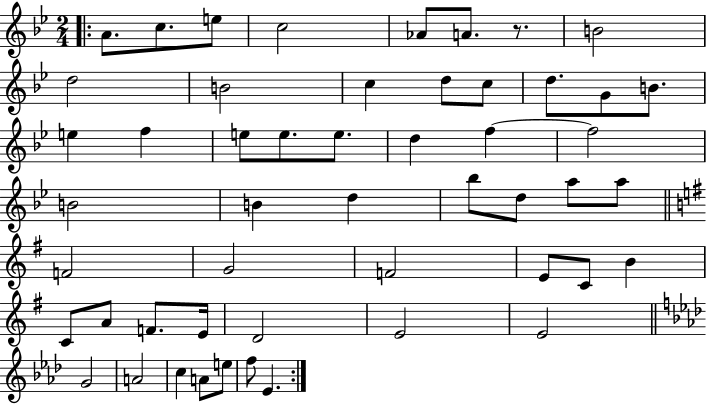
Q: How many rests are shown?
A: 1